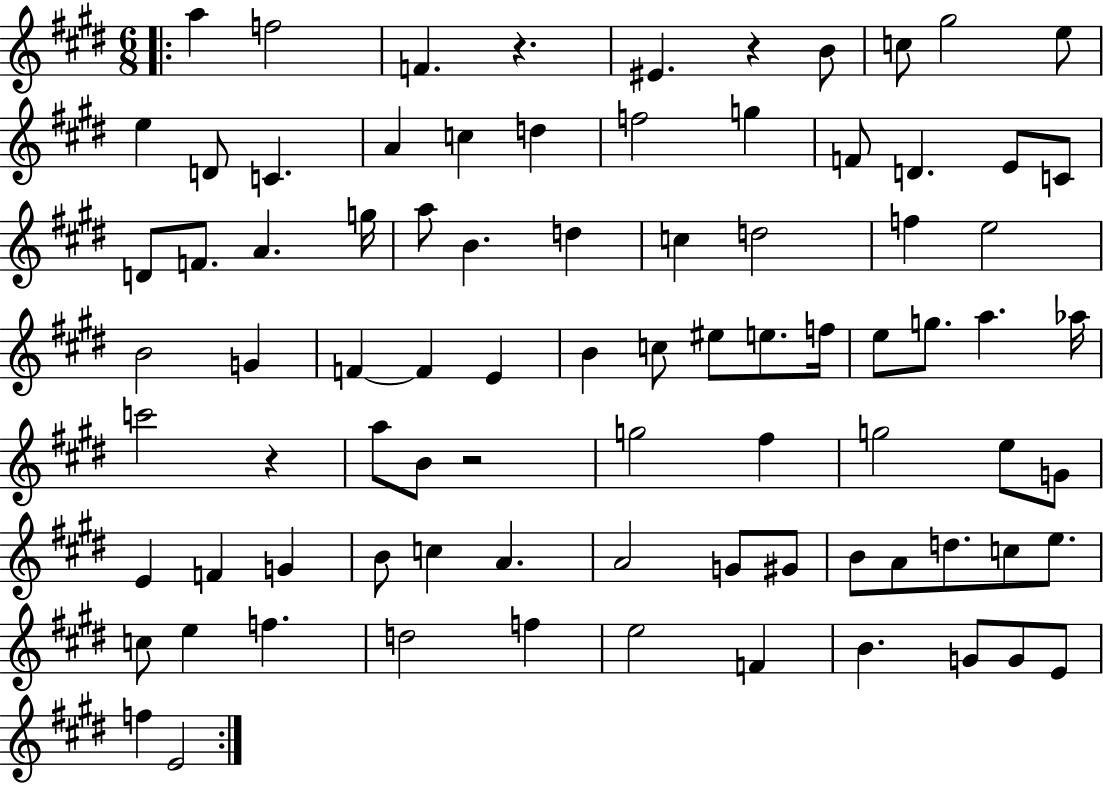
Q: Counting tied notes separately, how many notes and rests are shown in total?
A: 84